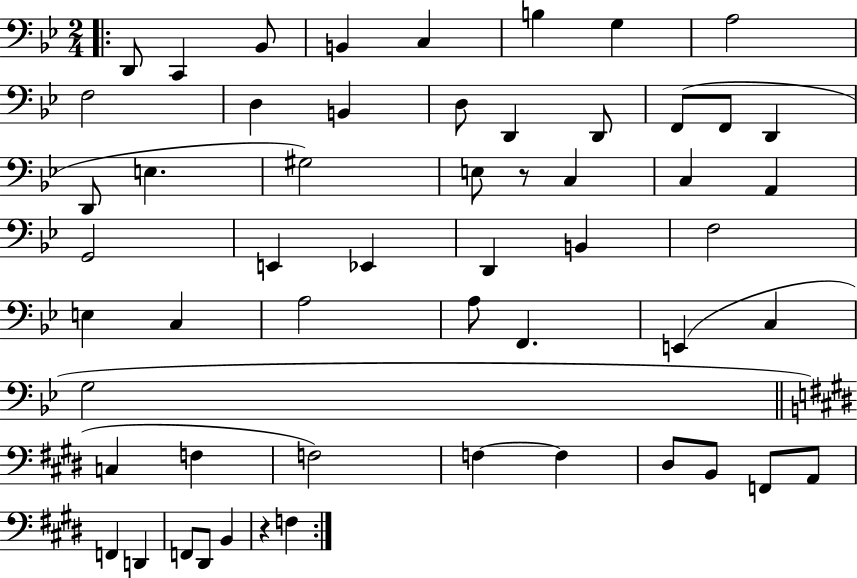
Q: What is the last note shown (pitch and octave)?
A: F3